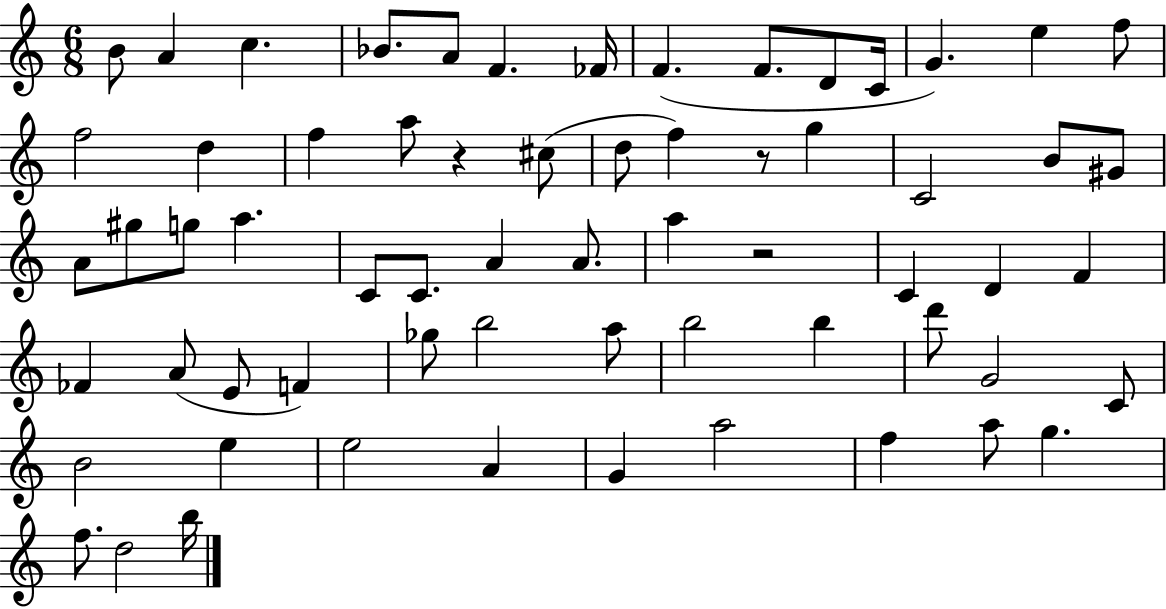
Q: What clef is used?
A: treble